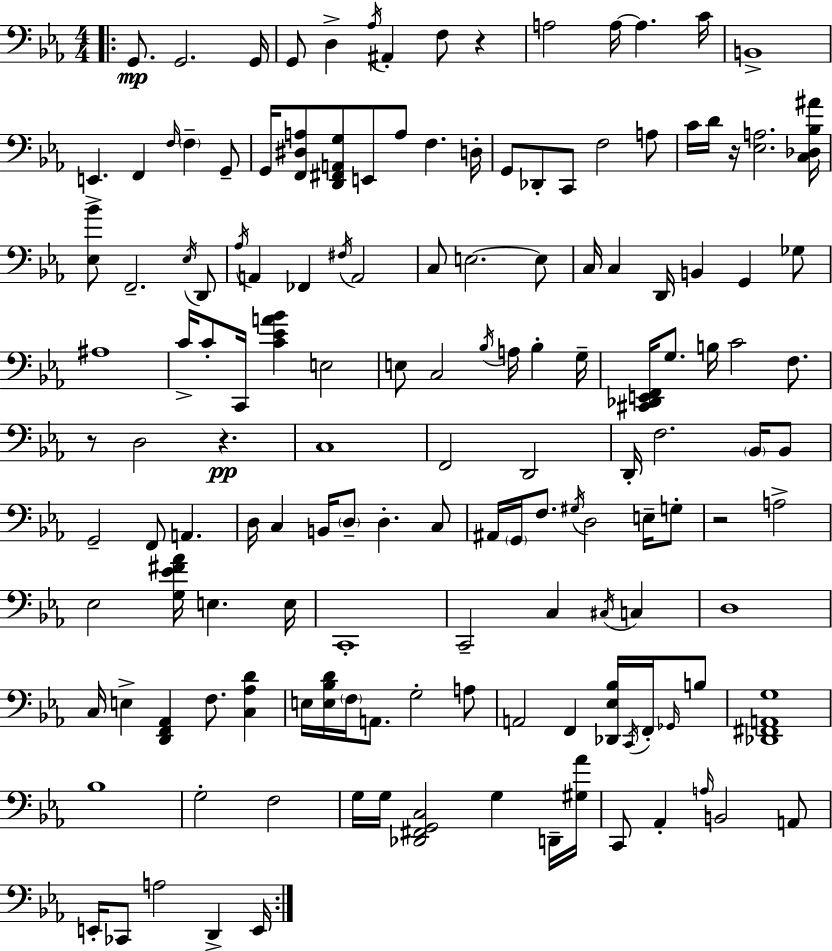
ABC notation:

X:1
T:
M:4/4
L:1/8
K:Eb clef=bass
|: !mp!G,,3/2 G,,6 G,,/2 | G,, !accent!D,2 {/A,/2} .^A,,2 F, z2 | =A,4 =A,/2- =A,3 C/2 | !accent!=B,,8 |
!accent!=E,,3 F,,2 {F,/2} !tenuto!F,2 !tenuto!G,, | G,,/2 [F,,^D,=A,] [=D,,^F,,=A,,G,] =E,, =A, =F,3 .=D,/2 | G,, ._D,, C,, F,4 =A, | C/2 D/2 z/2 [E,=A,]6 [C,_D,B,^A]/2 |
[E,B] !tenuto!F,,6 {/E,/2} D,, | {/A,/2} =A,,2 _F,,2 {/^F,/2} =A,,4 | C, =E,6- =E, | C,/2 C,2 D,,/2 =B,,2 G,,2 _G, |
^A,8 | !accent!C/2 .C C,,/2 [CE=AB]2 =E,4 | =E, C,4 {/B,/2} =A,/2 .B,2 !tenuto!G,/2 | [^C,,_D,,=E,,F,,]/2 G,3/2 =B,/2 =C4 F,3/2 |
z D,4 !pp!z3 | C,8 | F,,4 D,,4 | .D,,/2 F,6 B,,/2 B,, |
!tenuto!G,,4 F,, =A,,3 | D,/2 C,2 =B,,/2 !tenuto!D, .D,3 C, | ^A,,/2 G,,/2 F,3/2 {/^G,/2} D,4 !tenuto!=E,/2 .=G, | z4 !accent!=A,4 |
E,4 [G,E^FA]/2 =E,3 =E,/2 | .C,,8 | !tenuto!C,,4 C,2 {/^C,/2} =C,2 | D,8 |
C,/2 !accent!=E,2 [D,,F,,A,,]2 F,3/2 [C,A,D]2 | =E,/2 [=E,B,D]/2 F,/2 =A,,3/2 .G,4 =A, | =A,,4 F,,2 [_D,,E,B,]/2 {/C,,/2} .F,,/2 {_G,,/2} =B, | [_D,,^F,,=A,,G,]8 |
B,8 | .G,4 F,4 | G,/2 G,/2 [_D,,^F,,G,,C,]4 G,2 !tenuto!=D,,/2 [^G,A]/2 | C,, .A,,2 {=A,/2} =B,,4 =A,, |
.=E,,/2 _C,, =A,4 !accent!D,,2 =E,,/2 :|